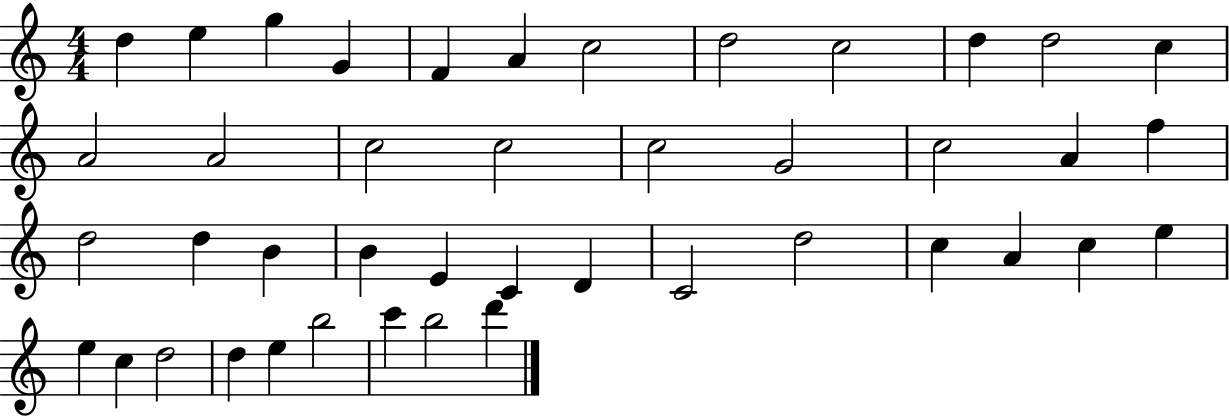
D5/q E5/q G5/q G4/q F4/q A4/q C5/h D5/h C5/h D5/q D5/h C5/q A4/h A4/h C5/h C5/h C5/h G4/h C5/h A4/q F5/q D5/h D5/q B4/q B4/q E4/q C4/q D4/q C4/h D5/h C5/q A4/q C5/q E5/q E5/q C5/q D5/h D5/q E5/q B5/h C6/q B5/h D6/q